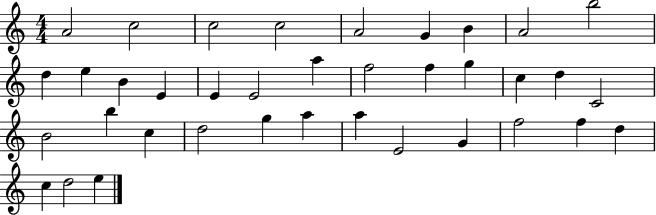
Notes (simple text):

A4/h C5/h C5/h C5/h A4/h G4/q B4/q A4/h B5/h D5/q E5/q B4/q E4/q E4/q E4/h A5/q F5/h F5/q G5/q C5/q D5/q C4/h B4/h B5/q C5/q D5/h G5/q A5/q A5/q E4/h G4/q F5/h F5/q D5/q C5/q D5/h E5/q